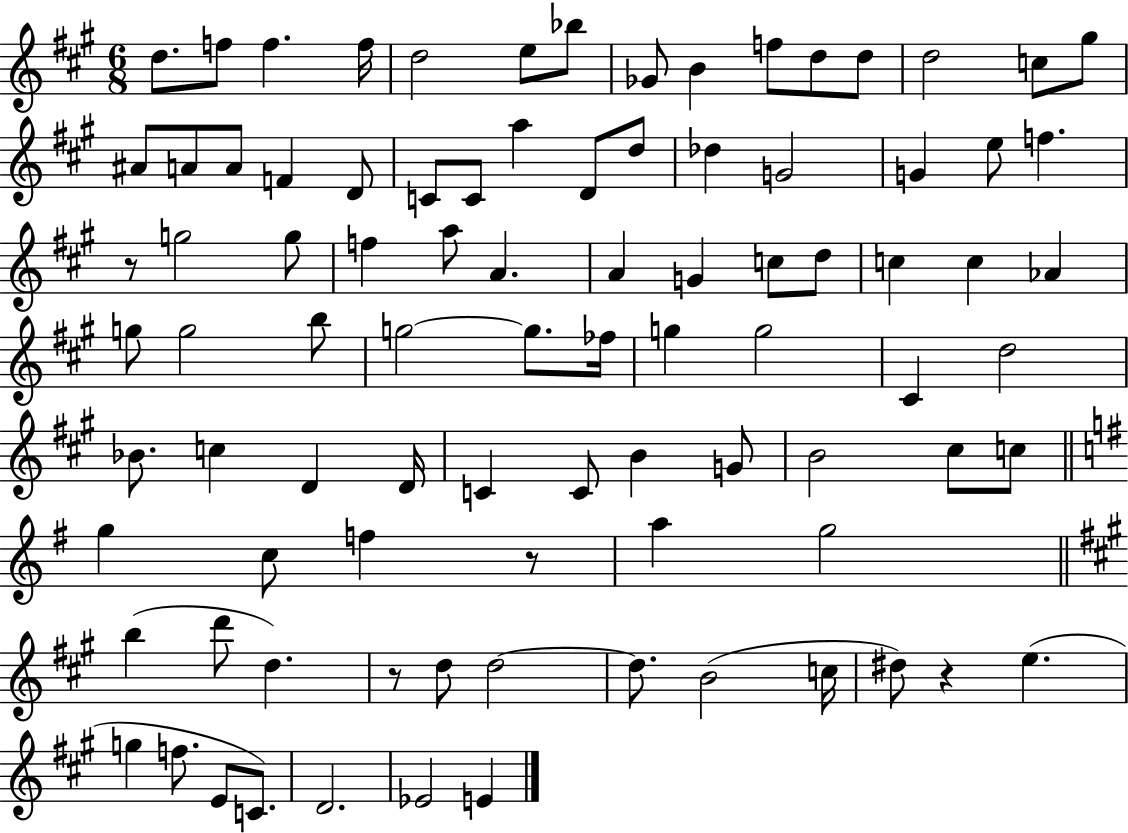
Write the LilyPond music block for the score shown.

{
  \clef treble
  \numericTimeSignature
  \time 6/8
  \key a \major
  d''8. f''8 f''4. f''16 | d''2 e''8 bes''8 | ges'8 b'4 f''8 d''8 d''8 | d''2 c''8 gis''8 | \break ais'8 a'8 a'8 f'4 d'8 | c'8 c'8 a''4 d'8 d''8 | des''4 g'2 | g'4 e''8 f''4. | \break r8 g''2 g''8 | f''4 a''8 a'4. | a'4 g'4 c''8 d''8 | c''4 c''4 aes'4 | \break g''8 g''2 b''8 | g''2~ g''8. fes''16 | g''4 g''2 | cis'4 d''2 | \break bes'8. c''4 d'4 d'16 | c'4 c'8 b'4 g'8 | b'2 cis''8 c''8 | \bar "||" \break \key g \major g''4 c''8 f''4 r8 | a''4 g''2 | \bar "||" \break \key a \major b''4( d'''8 d''4.) | r8 d''8 d''2~ | d''8. b'2( c''16 | dis''8) r4 e''4.( | \break g''4 f''8. e'8 c'8.) | d'2. | ees'2 e'4 | \bar "|."
}